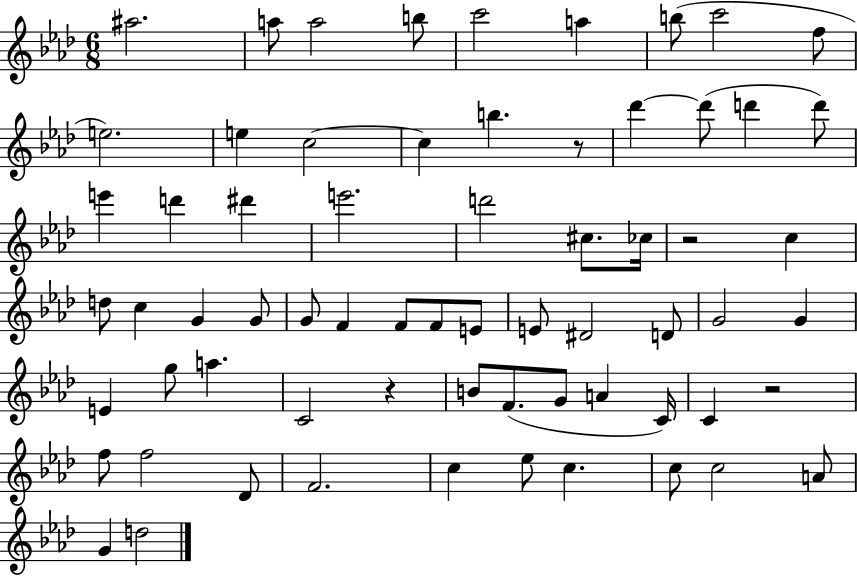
{
  \clef treble
  \numericTimeSignature
  \time 6/8
  \key aes \major
  ais''2. | a''8 a''2 b''8 | c'''2 a''4 | b''8( c'''2 f''8 | \break e''2.) | e''4 c''2~ | c''4 b''4. r8 | des'''4~ des'''8( d'''4 d'''8) | \break e'''4 d'''4 dis'''4 | e'''2. | d'''2 cis''8. ces''16 | r2 c''4 | \break d''8 c''4 g'4 g'8 | g'8 f'4 f'8 f'8 e'8 | e'8 dis'2 d'8 | g'2 g'4 | \break e'4 g''8 a''4. | c'2 r4 | b'8 f'8.( g'8 a'4 c'16) | c'4 r2 | \break f''8 f''2 des'8 | f'2. | c''4 ees''8 c''4. | c''8 c''2 a'8 | \break g'4 d''2 | \bar "|."
}